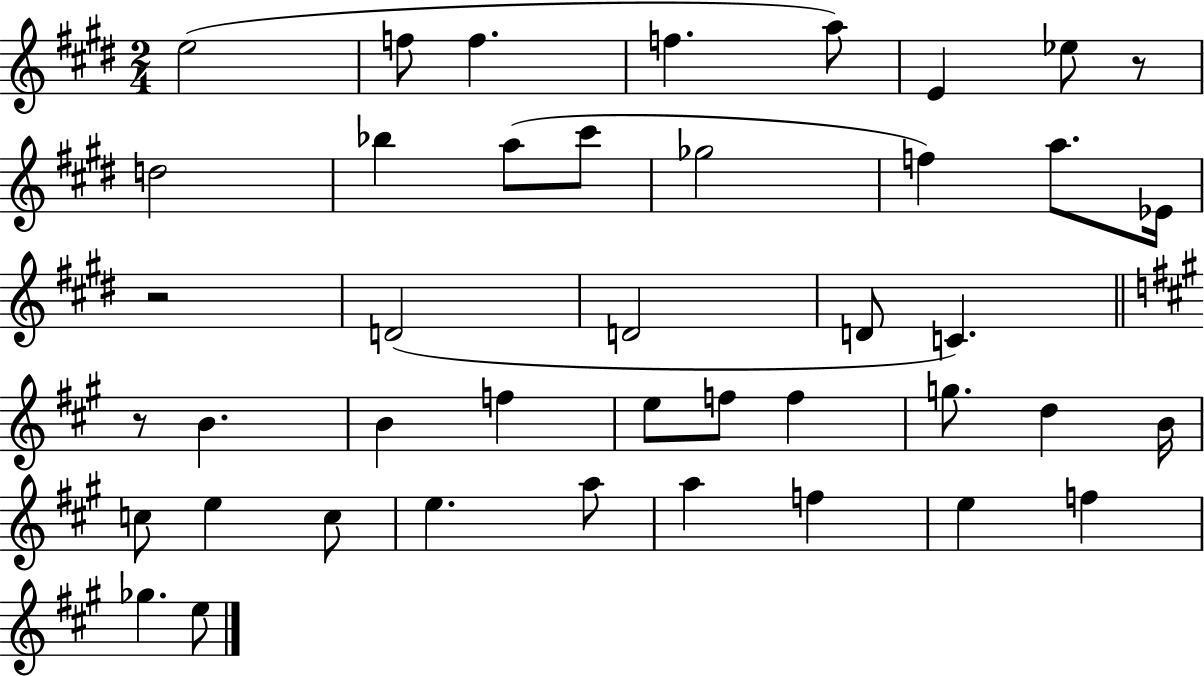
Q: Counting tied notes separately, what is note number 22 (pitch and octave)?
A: F5